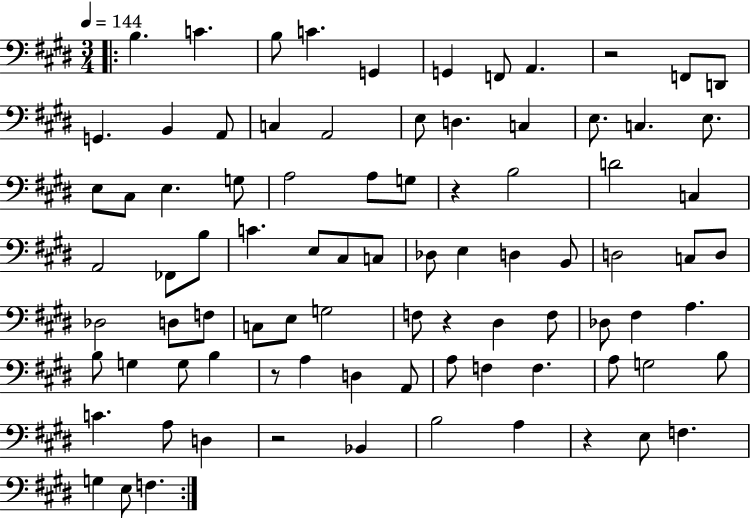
{
  \clef bass
  \numericTimeSignature
  \time 3/4
  \key e \major
  \tempo 4 = 144
  \repeat volta 2 { \bar ".|:" b4. c'4. | b8 c'4. g,4 | g,4 f,8 a,4. | r2 f,8 d,8 | \break g,4. b,4 a,8 | c4 a,2 | e8 d4. c4 | e8. c4. e8. | \break e8 cis8 e4. g8 | a2 a8 g8 | r4 b2 | d'2 c4 | \break a,2 fes,8 b8 | c'4. e8 cis8 c8 | des8 e4 d4 b,8 | d2 c8 d8 | \break des2 d8 f8 | c8 e8 g2 | f8 r4 dis4 f8 | des8 fis4 a4. | \break b8 g4 g8 b4 | r8 a4 d4 a,8 | a8 f4 f4. | a8 g2 b8 | \break c'4. a8 d4 | r2 bes,4 | b2 a4 | r4 e8 f4. | \break g4 e8 f4. | }
}